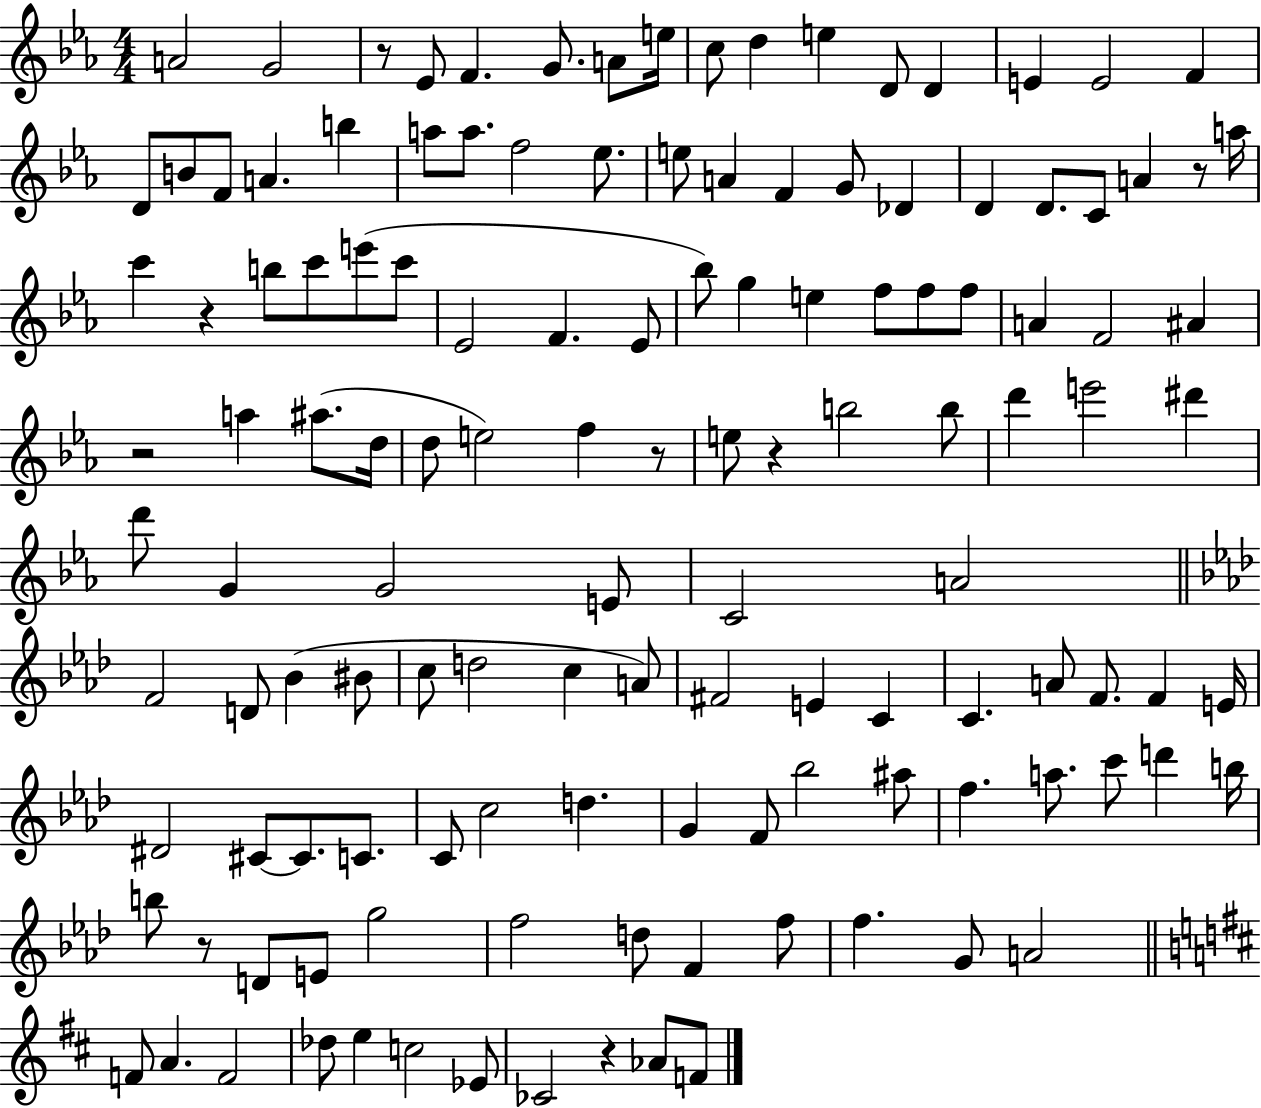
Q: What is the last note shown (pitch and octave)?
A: F4